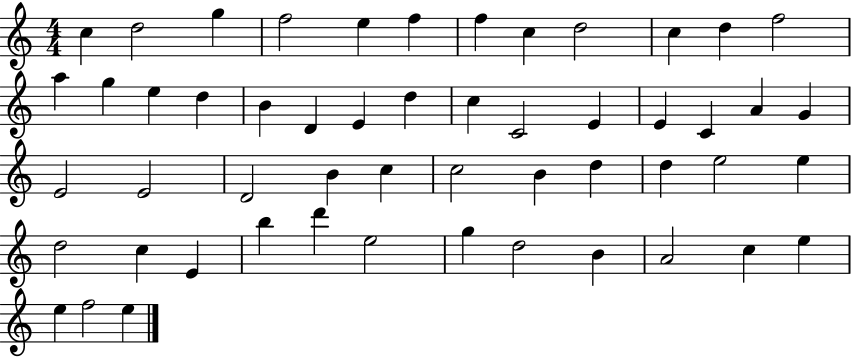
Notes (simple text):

C5/q D5/h G5/q F5/h E5/q F5/q F5/q C5/q D5/h C5/q D5/q F5/h A5/q G5/q E5/q D5/q B4/q D4/q E4/q D5/q C5/q C4/h E4/q E4/q C4/q A4/q G4/q E4/h E4/h D4/h B4/q C5/q C5/h B4/q D5/q D5/q E5/h E5/q D5/h C5/q E4/q B5/q D6/q E5/h G5/q D5/h B4/q A4/h C5/q E5/q E5/q F5/h E5/q